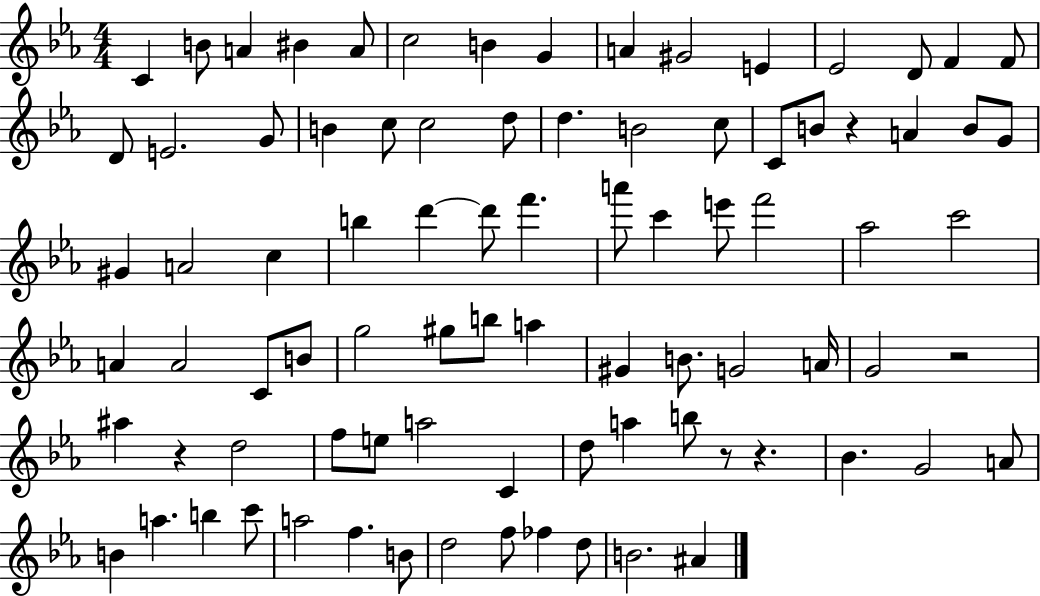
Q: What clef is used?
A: treble